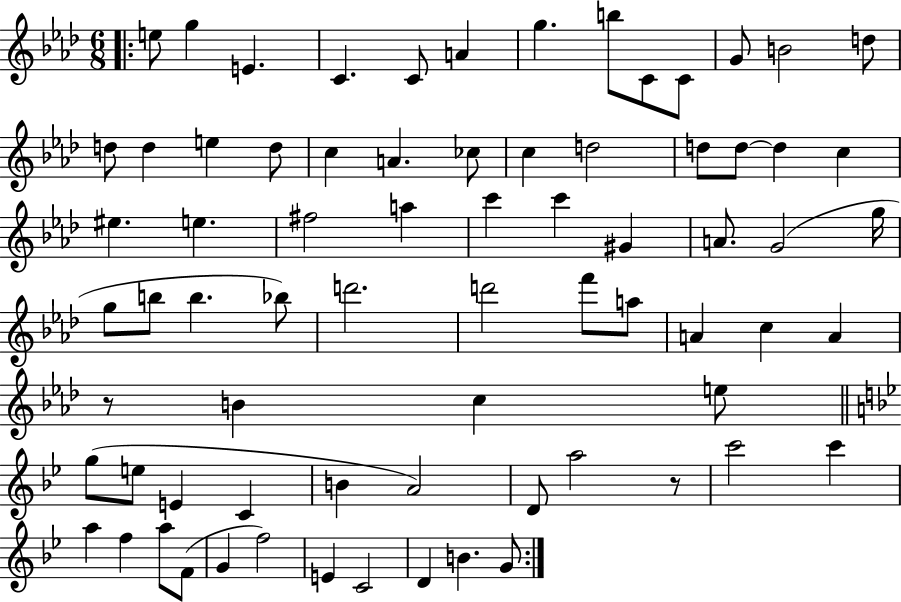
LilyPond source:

{
  \clef treble
  \numericTimeSignature
  \time 6/8
  \key aes \major
  \repeat volta 2 { \bar ".|:" e''8 g''4 e'4. | c'4. c'8 a'4 | g''4. b''8 c'8 c'8 | g'8 b'2 d''8 | \break d''8 d''4 e''4 d''8 | c''4 a'4. ces''8 | c''4 d''2 | d''8 d''8~ d''4 c''4 | \break eis''4. e''4. | fis''2 a''4 | c'''4 c'''4 gis'4 | a'8. g'2( g''16 | \break g''8 b''8 b''4. bes''8) | d'''2. | d'''2 f'''8 a''8 | a'4 c''4 a'4 | \break r8 b'4 c''4 e''8 | \bar "||" \break \key bes \major g''8( e''8 e'4 c'4 | b'4 a'2) | d'8 a''2 r8 | c'''2 c'''4 | \break a''4 f''4 a''8 f'8( | g'4 f''2) | e'4 c'2 | d'4 b'4. g'8 | \break }
}